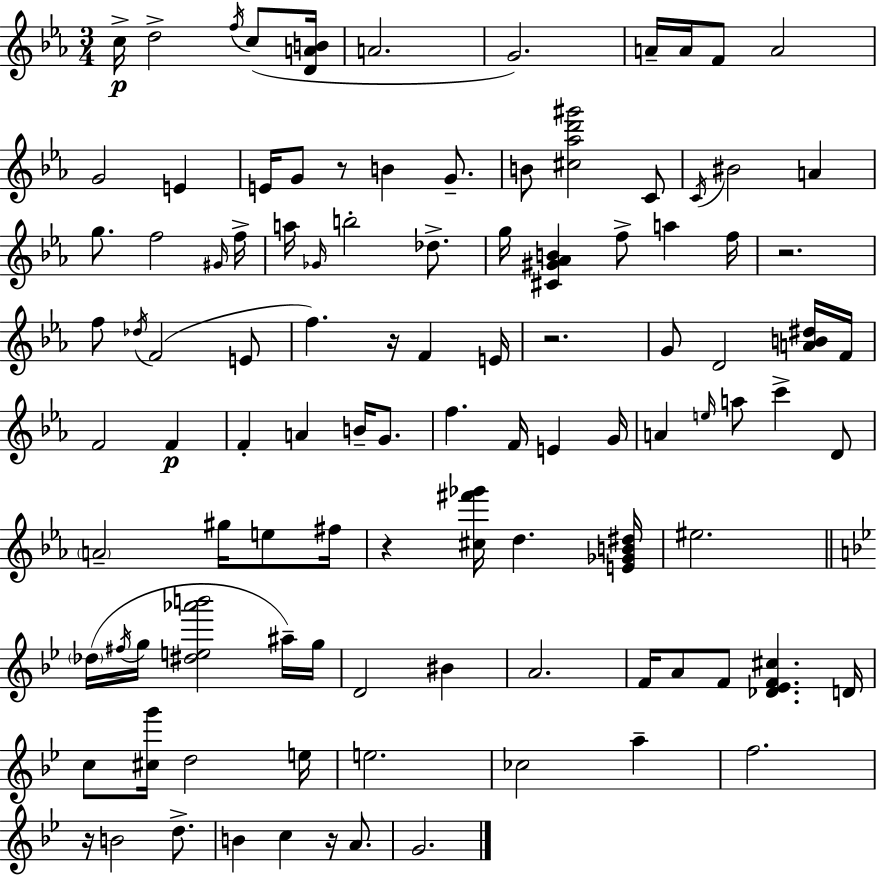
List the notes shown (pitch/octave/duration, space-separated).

C5/s D5/h {F5/s} C5/e [D4,A4,B4]/s A4/h. G4/h. A4/s A4/s F4/e A4/h G4/h E4/q E4/s G4/e R/e B4/q G4/e. B4/e [C#5,Ab5,D6,G#6]/h C4/e {C4/s} B#4/h A4/q G5/e. F5/h {G#4/s} F5/s A5/s {Gb4/s} B5/h Db5/e. G5/s [C#4,G#4,Ab4,B4]/q F5/e A5/q F5/s R/h. F5/e {Db5/s} F4/h E4/e F5/q. R/s F4/q E4/s R/h. G4/e D4/h [A4,B4,D#5]/s F4/s F4/h F4/q F4/q A4/q B4/s G4/e. F5/q. F4/s E4/q G4/s A4/q {E5/s} A5/e C6/q D4/e A4/h G#5/s E5/e F#5/s R/q [C#5,F#6,Gb6]/s D5/q. [E4,Gb4,B4,D#5]/s E#5/h. Db5/s {F#5/s} G5/s [D#5,E5,Ab6,B6]/h A#5/s G5/s D4/h B#4/q A4/h. F4/s A4/e F4/e [Db4,Eb4,F4,C#5]/q. D4/s C5/e [C#5,G6]/s D5/h E5/s E5/h. Cb5/h A5/q F5/h. R/s B4/h D5/e. B4/q C5/q R/s A4/e. G4/h.